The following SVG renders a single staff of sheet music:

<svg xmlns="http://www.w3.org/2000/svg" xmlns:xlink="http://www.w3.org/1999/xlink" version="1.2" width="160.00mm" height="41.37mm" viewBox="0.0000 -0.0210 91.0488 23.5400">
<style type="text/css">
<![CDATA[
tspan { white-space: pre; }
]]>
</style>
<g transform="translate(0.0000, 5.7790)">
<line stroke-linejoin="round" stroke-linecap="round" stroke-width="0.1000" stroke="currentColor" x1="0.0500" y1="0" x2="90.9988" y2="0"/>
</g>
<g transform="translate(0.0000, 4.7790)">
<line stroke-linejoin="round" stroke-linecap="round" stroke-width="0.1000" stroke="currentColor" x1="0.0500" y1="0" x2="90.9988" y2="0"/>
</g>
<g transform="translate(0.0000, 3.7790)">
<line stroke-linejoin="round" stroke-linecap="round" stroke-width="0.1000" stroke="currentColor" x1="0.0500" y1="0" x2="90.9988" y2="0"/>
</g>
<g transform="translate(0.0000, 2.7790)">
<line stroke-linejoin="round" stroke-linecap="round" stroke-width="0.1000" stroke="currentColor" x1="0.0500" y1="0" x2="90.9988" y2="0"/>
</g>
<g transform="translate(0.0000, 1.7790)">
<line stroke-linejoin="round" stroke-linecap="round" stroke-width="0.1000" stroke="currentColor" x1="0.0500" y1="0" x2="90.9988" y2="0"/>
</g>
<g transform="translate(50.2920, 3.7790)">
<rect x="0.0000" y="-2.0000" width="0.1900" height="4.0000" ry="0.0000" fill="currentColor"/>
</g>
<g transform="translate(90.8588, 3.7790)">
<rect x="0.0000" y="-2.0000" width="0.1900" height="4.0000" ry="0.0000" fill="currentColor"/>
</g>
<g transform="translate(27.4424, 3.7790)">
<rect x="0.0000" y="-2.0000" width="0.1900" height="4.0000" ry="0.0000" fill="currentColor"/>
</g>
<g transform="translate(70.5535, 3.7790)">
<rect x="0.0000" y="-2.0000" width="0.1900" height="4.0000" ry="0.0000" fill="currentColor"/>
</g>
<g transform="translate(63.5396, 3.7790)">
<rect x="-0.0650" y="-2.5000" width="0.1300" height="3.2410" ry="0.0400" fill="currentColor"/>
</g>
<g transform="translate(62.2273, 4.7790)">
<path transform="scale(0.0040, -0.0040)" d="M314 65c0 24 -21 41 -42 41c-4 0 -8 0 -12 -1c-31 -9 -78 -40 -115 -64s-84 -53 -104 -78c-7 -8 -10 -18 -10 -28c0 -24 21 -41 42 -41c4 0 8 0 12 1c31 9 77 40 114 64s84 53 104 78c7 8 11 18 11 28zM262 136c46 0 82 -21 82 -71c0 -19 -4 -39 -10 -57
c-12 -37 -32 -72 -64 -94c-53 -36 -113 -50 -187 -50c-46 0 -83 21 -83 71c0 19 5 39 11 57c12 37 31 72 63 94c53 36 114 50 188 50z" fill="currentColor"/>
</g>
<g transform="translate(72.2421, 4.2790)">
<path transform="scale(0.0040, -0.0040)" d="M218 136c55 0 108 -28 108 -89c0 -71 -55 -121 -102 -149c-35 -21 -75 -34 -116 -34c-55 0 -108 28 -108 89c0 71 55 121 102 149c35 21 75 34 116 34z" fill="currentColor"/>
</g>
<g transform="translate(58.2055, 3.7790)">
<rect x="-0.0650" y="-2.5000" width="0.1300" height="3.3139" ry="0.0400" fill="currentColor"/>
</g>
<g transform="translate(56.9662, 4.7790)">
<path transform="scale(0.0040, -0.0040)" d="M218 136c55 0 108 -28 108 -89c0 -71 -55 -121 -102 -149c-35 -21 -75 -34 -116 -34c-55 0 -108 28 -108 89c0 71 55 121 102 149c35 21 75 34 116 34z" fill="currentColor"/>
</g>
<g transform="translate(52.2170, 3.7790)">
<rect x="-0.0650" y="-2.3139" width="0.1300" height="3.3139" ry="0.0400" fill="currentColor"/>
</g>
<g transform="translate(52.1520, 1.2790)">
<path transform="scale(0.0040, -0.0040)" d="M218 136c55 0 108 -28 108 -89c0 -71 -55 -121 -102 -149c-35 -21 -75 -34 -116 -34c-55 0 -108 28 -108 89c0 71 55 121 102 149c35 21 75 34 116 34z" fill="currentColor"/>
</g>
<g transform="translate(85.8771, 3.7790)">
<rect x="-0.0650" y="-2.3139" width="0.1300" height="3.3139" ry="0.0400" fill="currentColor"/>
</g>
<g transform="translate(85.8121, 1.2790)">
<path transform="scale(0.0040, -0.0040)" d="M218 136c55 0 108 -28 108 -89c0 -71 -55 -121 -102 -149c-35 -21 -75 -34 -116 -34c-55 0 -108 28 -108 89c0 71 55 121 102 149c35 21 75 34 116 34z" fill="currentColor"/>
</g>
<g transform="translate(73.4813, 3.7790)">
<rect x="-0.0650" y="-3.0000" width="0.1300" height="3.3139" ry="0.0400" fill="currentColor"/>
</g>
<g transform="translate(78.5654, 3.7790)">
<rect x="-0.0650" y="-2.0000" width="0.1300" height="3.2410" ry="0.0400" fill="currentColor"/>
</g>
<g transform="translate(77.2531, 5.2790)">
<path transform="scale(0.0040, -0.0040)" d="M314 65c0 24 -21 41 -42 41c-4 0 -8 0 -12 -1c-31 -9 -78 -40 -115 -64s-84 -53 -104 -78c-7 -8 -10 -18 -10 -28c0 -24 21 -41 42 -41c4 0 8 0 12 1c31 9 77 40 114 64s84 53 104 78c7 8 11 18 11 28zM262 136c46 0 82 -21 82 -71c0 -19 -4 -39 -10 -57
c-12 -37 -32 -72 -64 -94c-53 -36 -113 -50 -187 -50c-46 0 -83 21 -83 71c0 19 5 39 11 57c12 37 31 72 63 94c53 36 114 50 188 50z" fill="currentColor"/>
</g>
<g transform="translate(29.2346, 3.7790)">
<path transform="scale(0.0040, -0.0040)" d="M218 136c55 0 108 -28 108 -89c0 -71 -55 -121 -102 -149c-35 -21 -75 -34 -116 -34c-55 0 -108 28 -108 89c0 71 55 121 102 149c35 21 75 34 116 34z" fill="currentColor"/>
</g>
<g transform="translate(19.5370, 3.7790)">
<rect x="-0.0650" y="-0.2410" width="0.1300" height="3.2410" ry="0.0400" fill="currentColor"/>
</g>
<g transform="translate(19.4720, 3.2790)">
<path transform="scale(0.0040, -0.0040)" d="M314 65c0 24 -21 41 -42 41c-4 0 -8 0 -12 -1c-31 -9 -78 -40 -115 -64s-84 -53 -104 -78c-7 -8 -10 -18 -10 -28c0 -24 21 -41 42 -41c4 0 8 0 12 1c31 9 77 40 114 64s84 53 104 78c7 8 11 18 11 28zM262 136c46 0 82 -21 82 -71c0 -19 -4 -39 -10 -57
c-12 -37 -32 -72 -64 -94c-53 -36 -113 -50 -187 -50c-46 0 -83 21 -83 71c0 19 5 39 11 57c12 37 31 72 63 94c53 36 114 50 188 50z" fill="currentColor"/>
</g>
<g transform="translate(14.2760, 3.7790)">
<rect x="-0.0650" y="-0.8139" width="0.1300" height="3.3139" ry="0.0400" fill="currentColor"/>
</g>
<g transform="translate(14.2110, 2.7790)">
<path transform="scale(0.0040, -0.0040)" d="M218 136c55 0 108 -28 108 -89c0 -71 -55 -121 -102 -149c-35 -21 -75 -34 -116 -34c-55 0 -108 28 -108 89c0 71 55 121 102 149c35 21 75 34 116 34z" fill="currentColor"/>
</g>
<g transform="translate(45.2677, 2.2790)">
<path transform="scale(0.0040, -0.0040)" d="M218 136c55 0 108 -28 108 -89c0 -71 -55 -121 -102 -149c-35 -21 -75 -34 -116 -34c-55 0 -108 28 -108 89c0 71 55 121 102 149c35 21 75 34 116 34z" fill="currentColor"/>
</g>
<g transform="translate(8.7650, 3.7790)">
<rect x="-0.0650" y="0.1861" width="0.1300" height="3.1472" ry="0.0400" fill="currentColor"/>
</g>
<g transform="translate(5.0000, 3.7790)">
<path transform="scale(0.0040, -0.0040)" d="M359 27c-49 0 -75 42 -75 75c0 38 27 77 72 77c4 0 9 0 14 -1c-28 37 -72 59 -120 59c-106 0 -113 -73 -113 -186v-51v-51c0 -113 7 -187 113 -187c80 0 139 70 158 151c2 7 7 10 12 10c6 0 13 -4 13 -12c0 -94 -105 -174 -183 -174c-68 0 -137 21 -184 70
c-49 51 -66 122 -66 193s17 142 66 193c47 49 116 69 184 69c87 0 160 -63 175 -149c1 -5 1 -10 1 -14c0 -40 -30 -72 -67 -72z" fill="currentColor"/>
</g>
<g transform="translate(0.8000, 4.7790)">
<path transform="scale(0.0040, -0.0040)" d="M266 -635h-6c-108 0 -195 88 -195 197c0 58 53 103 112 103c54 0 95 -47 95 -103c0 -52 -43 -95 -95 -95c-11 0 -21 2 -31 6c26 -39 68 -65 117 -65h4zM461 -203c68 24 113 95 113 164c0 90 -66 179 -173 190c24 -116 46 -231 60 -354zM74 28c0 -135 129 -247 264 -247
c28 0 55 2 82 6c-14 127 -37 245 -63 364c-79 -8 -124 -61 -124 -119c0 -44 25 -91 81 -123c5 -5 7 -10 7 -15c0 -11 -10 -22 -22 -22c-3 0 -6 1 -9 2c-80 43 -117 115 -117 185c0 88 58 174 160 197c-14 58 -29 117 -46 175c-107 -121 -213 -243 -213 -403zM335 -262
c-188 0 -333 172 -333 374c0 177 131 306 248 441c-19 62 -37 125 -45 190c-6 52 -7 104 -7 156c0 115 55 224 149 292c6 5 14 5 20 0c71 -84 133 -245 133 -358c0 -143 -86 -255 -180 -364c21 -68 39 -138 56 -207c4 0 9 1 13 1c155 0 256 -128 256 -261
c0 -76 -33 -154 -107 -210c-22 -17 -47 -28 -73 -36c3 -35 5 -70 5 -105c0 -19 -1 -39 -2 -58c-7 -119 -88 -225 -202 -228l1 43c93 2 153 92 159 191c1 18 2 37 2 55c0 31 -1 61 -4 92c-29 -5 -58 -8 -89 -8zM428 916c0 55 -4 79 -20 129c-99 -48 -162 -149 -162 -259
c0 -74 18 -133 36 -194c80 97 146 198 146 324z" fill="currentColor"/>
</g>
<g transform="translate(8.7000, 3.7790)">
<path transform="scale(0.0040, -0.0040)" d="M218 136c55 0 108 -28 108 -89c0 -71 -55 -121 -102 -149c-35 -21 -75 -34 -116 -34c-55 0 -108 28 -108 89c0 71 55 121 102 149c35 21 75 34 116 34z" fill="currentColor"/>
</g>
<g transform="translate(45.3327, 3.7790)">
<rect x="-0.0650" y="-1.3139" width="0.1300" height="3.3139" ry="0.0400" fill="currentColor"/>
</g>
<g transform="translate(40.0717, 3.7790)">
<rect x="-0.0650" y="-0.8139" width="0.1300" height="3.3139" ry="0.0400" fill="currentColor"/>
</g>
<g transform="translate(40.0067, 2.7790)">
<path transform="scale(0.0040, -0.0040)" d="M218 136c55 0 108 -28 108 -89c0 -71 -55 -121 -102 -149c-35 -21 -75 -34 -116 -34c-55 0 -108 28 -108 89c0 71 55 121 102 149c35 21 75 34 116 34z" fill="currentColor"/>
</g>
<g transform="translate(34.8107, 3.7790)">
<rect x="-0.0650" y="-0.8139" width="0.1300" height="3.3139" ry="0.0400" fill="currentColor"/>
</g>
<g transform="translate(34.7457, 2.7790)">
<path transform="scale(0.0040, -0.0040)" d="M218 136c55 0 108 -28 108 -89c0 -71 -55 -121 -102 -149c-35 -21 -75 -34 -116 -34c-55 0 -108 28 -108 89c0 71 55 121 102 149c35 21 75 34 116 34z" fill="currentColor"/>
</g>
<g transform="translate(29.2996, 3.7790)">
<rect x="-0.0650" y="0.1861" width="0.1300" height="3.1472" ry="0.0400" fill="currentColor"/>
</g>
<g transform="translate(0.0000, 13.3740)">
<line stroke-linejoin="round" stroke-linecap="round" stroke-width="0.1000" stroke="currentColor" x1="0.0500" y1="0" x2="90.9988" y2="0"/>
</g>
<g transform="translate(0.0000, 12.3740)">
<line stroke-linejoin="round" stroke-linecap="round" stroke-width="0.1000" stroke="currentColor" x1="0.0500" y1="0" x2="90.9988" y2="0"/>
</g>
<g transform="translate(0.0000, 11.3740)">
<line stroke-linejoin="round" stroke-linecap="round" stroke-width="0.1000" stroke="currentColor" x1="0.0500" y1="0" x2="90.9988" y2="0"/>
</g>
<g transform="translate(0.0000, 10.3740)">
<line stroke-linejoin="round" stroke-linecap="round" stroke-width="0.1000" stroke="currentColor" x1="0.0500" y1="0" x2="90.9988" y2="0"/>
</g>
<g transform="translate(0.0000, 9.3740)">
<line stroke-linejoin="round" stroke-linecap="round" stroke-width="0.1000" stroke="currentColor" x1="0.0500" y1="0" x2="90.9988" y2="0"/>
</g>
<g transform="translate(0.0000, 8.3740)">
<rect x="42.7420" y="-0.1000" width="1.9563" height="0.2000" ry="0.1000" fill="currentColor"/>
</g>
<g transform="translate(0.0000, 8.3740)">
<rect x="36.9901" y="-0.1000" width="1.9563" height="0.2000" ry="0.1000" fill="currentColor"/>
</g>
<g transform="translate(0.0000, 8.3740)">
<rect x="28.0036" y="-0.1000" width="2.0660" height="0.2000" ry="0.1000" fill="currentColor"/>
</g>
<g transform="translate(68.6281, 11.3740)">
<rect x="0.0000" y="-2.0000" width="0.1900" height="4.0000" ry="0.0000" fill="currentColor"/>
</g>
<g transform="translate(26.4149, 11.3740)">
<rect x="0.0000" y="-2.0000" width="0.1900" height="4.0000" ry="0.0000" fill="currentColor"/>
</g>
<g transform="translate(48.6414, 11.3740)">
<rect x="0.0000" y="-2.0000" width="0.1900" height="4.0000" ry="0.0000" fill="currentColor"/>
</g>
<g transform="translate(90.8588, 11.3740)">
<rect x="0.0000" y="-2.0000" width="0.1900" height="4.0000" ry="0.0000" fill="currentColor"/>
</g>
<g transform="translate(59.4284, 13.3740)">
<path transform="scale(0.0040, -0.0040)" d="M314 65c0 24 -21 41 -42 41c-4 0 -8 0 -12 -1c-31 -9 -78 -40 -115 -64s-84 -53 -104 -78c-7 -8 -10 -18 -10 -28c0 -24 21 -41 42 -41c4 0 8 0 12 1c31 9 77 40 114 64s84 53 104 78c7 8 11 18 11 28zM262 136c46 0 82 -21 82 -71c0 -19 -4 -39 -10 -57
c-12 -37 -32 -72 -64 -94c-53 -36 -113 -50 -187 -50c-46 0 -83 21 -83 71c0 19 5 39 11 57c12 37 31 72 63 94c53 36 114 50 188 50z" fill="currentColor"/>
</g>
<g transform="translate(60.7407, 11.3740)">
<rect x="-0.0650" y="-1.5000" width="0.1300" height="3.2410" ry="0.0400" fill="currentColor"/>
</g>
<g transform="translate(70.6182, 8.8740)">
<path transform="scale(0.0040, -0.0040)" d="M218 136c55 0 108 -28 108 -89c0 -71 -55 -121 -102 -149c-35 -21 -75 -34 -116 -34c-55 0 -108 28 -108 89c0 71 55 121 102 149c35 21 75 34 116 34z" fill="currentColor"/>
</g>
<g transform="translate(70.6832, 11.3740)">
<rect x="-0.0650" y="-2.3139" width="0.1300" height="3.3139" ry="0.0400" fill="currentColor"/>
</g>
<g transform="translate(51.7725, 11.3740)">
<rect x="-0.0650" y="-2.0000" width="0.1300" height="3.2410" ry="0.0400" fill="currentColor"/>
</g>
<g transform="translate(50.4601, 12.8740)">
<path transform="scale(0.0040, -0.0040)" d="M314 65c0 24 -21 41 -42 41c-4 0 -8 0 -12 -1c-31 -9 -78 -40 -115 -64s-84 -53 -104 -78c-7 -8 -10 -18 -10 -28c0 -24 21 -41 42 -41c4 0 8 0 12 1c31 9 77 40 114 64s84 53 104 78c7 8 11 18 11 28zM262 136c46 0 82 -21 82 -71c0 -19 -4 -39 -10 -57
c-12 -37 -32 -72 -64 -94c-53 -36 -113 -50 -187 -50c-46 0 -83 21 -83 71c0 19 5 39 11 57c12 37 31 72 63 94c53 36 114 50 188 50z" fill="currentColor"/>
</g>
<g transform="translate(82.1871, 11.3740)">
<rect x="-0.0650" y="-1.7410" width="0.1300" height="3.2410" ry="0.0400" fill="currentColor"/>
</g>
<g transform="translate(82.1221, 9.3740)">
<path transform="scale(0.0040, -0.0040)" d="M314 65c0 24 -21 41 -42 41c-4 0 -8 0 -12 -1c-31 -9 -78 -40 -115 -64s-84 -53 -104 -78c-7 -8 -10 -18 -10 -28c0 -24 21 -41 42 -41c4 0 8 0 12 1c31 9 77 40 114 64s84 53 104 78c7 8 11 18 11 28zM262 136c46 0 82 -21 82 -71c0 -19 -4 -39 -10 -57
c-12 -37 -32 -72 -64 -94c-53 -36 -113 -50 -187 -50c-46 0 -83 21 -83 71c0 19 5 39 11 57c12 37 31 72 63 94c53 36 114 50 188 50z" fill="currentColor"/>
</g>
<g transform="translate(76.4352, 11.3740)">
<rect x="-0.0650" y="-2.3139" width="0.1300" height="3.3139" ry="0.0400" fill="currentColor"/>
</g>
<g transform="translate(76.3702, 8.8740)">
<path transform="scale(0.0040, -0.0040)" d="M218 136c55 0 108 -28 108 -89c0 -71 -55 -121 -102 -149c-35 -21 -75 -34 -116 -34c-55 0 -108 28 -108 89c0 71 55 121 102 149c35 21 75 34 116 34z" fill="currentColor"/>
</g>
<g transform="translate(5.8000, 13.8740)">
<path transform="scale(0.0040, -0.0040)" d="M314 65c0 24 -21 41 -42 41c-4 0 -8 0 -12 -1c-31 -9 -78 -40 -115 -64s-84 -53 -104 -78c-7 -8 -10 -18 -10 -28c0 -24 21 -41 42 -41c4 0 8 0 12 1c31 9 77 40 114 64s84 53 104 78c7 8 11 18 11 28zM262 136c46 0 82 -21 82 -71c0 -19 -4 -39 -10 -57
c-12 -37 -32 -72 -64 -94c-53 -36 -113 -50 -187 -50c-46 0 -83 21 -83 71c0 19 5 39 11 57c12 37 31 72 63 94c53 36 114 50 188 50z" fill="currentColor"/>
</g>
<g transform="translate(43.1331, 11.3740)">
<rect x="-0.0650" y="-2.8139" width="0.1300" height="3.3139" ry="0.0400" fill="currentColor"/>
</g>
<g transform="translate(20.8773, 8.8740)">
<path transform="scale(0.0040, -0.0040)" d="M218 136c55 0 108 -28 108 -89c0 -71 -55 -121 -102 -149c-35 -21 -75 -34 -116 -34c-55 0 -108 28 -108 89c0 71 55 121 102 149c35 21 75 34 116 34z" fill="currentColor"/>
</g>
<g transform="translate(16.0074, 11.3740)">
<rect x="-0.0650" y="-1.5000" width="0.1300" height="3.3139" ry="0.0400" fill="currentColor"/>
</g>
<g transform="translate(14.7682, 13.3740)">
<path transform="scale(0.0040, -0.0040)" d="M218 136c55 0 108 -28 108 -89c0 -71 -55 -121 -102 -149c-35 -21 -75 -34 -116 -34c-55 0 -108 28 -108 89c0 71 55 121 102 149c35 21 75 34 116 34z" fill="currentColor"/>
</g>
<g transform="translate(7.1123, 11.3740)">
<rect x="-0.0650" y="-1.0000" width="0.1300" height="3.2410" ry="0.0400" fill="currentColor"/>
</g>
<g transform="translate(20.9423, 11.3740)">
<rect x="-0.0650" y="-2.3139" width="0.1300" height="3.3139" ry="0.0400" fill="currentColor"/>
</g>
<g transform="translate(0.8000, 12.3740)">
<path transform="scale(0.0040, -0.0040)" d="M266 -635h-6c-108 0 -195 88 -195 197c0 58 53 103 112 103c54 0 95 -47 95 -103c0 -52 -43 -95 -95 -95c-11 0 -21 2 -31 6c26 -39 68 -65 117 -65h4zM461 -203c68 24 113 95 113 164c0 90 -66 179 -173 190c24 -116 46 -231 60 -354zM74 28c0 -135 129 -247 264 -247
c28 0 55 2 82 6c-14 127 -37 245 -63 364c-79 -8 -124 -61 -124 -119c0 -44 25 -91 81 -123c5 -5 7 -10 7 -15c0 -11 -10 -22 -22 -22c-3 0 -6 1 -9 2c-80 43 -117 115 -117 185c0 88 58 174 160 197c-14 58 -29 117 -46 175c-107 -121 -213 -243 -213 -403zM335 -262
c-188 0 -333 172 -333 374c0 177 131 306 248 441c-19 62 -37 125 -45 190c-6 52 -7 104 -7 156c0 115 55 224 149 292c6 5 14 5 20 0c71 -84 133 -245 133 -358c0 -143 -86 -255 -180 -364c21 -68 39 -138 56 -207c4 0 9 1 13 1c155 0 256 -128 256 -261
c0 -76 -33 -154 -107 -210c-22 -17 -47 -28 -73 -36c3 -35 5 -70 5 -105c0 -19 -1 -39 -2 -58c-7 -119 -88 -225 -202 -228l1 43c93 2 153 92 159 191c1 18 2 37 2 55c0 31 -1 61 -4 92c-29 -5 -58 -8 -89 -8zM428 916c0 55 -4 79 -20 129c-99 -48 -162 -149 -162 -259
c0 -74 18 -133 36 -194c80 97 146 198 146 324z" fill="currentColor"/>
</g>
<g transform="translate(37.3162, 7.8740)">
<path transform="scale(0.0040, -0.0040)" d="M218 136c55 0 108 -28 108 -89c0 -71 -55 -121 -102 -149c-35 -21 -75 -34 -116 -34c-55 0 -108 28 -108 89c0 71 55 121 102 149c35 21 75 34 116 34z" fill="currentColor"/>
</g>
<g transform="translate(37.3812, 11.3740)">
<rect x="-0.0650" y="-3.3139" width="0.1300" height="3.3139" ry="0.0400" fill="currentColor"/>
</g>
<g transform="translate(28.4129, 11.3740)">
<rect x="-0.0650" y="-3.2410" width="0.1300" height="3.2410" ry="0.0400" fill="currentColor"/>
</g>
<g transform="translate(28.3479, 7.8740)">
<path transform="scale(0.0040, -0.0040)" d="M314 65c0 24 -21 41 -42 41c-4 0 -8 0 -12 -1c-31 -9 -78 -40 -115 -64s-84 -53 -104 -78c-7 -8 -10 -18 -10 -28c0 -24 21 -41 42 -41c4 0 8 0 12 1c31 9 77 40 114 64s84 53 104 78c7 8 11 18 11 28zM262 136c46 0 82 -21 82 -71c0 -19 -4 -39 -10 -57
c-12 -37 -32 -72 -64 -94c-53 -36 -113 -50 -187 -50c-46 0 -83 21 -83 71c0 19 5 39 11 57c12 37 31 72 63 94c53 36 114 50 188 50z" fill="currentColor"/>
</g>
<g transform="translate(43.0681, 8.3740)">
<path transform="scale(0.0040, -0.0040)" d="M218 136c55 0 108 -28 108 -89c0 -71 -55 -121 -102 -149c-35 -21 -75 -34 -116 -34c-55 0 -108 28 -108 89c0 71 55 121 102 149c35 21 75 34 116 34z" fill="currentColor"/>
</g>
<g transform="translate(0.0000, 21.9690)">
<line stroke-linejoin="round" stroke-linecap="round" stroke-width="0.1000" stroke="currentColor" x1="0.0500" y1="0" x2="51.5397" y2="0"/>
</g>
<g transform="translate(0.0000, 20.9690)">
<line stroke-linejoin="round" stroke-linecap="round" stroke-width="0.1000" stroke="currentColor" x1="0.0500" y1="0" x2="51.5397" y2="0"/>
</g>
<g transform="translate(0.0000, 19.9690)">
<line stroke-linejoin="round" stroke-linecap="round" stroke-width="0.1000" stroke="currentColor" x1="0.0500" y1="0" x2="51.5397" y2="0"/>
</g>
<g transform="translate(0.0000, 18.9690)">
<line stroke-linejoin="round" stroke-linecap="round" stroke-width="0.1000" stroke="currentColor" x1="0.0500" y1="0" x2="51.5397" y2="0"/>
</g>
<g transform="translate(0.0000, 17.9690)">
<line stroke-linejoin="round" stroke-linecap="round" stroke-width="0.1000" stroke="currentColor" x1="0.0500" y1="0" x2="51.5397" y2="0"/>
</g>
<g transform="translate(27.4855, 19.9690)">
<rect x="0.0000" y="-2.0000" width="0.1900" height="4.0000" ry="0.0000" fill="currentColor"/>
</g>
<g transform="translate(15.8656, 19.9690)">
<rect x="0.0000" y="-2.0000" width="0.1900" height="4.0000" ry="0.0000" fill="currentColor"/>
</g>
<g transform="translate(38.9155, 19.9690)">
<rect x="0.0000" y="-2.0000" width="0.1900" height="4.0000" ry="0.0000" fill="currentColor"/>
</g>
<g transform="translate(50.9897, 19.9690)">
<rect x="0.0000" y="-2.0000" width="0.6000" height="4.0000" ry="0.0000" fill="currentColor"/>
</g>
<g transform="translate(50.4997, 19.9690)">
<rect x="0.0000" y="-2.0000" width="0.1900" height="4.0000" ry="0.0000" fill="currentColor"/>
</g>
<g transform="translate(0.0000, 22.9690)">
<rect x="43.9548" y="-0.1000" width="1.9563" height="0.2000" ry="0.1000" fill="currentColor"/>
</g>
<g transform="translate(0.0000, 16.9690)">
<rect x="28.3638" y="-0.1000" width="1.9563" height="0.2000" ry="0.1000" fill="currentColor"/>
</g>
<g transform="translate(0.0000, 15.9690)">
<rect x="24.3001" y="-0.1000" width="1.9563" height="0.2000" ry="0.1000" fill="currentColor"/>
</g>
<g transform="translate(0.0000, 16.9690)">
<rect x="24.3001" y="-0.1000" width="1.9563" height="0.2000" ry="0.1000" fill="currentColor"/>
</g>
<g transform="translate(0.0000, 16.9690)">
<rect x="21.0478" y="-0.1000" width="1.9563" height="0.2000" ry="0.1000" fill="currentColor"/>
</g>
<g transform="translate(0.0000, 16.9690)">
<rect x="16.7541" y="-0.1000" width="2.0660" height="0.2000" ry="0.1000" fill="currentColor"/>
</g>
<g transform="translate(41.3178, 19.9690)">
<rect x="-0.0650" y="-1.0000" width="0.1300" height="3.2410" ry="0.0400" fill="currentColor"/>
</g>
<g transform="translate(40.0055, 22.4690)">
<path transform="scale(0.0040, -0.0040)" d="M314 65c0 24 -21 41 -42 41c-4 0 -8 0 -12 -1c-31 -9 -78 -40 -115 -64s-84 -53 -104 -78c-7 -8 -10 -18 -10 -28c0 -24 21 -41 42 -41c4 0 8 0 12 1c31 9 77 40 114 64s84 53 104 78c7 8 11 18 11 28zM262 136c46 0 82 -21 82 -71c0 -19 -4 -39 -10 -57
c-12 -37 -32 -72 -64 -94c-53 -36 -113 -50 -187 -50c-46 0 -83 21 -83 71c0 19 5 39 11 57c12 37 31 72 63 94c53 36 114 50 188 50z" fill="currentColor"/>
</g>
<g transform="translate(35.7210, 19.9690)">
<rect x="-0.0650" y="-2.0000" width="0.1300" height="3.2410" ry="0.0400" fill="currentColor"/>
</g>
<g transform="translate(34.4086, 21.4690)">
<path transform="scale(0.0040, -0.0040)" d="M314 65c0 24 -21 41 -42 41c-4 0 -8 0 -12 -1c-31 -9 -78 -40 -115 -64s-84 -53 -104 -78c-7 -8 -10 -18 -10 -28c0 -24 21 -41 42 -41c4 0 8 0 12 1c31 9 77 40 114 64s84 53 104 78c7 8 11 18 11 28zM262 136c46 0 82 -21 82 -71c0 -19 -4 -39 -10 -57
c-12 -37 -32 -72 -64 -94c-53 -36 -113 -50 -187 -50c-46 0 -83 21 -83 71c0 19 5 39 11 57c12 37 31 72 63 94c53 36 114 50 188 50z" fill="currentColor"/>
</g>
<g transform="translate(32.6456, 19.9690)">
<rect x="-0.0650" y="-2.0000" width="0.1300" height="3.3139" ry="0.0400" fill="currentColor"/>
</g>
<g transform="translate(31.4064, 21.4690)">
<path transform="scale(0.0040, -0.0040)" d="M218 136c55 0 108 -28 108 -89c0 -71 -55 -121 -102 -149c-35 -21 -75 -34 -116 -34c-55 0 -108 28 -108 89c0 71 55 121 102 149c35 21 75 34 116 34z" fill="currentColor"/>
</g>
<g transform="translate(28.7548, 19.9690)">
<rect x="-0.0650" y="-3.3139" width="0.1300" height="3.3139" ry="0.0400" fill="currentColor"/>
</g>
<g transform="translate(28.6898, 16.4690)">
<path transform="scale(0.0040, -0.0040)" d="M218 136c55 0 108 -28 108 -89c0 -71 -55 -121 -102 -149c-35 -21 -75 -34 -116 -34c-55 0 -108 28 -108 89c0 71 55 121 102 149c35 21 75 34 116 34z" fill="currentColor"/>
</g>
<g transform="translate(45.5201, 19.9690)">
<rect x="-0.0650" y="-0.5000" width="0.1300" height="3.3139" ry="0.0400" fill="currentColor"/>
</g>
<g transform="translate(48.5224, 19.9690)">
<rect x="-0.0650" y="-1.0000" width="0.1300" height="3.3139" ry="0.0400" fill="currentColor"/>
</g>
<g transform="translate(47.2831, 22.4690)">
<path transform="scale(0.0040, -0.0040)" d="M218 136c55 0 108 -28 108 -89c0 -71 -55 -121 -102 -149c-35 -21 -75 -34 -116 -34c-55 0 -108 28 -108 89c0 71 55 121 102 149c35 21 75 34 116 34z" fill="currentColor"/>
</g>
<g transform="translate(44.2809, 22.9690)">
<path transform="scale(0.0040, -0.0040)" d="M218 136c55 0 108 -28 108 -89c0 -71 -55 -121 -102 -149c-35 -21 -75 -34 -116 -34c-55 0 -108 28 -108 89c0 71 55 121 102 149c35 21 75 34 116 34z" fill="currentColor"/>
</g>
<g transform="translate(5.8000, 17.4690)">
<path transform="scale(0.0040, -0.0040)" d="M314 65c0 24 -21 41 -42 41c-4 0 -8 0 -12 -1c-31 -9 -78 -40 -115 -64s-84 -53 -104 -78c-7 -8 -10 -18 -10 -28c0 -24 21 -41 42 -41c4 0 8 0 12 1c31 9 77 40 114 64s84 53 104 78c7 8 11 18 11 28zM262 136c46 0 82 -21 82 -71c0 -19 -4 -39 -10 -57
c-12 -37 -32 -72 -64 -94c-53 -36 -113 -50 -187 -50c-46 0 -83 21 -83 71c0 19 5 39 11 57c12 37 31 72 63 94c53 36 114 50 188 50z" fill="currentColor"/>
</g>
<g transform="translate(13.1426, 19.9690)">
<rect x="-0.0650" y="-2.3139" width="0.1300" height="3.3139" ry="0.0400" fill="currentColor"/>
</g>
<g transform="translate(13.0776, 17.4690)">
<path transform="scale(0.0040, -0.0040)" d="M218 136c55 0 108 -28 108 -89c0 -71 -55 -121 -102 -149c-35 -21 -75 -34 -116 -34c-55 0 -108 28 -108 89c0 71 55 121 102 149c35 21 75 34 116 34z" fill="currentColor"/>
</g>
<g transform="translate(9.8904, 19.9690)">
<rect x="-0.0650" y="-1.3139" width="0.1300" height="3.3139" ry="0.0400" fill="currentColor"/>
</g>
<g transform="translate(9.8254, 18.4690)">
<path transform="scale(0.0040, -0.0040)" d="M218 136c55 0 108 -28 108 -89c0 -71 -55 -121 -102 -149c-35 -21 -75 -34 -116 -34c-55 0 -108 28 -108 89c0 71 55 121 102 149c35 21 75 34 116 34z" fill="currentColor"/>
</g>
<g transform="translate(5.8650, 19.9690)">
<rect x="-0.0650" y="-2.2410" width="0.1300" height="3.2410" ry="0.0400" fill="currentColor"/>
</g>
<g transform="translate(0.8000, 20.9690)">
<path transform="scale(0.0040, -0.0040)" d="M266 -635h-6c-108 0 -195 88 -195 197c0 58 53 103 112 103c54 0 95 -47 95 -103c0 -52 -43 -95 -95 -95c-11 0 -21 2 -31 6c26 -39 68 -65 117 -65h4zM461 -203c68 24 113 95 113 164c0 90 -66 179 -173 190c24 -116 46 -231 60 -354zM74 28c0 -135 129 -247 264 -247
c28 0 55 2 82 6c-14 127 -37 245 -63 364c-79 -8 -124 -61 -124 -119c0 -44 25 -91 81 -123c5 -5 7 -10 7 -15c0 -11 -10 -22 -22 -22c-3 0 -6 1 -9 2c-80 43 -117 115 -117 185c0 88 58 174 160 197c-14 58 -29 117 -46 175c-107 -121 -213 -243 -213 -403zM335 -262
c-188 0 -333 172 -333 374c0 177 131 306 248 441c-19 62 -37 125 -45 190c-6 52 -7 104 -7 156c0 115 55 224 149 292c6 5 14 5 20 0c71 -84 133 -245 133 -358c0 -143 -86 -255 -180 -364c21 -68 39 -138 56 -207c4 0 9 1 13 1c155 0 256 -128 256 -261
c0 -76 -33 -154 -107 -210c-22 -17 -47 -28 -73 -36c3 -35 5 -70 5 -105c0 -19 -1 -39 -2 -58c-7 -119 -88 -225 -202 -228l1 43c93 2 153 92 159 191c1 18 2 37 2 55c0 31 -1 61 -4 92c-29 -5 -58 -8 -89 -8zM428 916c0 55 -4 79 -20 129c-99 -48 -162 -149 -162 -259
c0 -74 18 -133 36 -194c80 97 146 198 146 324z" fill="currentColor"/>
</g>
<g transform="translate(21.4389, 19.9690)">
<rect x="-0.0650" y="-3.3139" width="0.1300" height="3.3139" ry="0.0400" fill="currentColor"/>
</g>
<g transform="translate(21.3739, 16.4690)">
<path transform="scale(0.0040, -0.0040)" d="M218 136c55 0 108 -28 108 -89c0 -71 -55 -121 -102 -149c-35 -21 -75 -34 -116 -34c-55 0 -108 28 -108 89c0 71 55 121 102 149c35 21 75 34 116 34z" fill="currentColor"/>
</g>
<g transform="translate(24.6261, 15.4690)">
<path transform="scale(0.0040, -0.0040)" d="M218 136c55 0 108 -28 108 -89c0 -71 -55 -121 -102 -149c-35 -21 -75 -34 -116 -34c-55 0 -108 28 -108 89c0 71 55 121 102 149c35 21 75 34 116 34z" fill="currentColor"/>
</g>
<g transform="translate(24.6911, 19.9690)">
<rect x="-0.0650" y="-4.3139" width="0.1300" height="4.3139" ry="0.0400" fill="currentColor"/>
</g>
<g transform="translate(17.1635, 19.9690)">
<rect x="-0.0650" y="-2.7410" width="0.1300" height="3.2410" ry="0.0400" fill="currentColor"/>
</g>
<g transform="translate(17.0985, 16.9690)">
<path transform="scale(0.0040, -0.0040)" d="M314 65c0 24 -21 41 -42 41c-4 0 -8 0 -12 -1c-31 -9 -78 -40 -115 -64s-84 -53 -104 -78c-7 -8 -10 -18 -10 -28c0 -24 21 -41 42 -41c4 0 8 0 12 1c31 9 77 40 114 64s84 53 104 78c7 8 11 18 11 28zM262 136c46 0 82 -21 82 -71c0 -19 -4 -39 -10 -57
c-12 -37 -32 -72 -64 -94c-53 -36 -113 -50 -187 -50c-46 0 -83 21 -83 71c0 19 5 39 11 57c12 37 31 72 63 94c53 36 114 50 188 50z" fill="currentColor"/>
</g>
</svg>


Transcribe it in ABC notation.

X:1
T:
M:C
L:1/8
K:C
B2 d2 c4 | B2 d2 d2 e2 | g2 G2 G4 | A2 F4 g2 |
D4 E2 g2 | b4 b2 a2 | F4 E4 | g2 g2 f4 |
g4 e2 g2 | a4 b2 d'2 | b2 F2 F4 | D4 C2 D2 |]